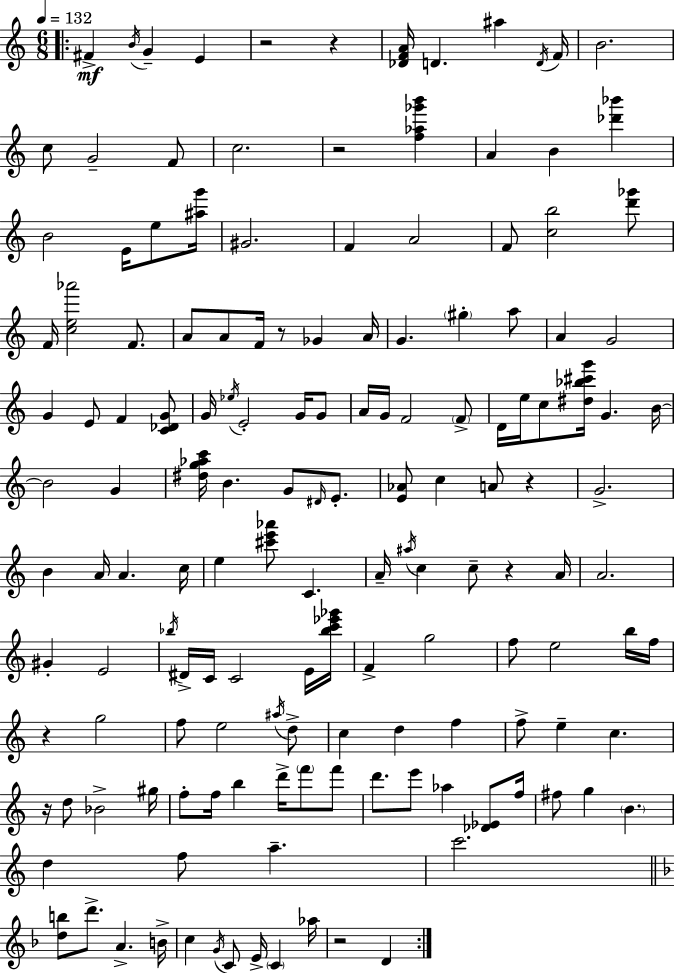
{
  \clef treble
  \numericTimeSignature
  \time 6/8
  \key a \minor
  \tempo 4 = 132
  \repeat volta 2 { \bar ".|:" fis'4->\mf \acciaccatura { b'16 } g'4-- e'4 | r2 r4 | <des' f' a'>16 d'4. ais''4 \acciaccatura { d'16 } f'16 | b'2. | \break c''8 g'2-- f'8 | c''2. | r2 <f'' aes'' ges''' b'''>4 | a'4 b'4 <des''' bes'''>4 | \break b'2 e'16 e''8 <ais'' g'''>16 | gis'2. | f'4 a'2 | f'8 <c'' b''>2 <d''' ges'''>8 | \break f'16 <c'' e'' aes'''>2 f'8. | a'8 a'8 f'16 r8 ges'4 a'16 | g'4. \parenthesize gis''4-. a''8 | a'4 g'2 | \break g'4 e'8 f'4 <c' des' g'>8 | g'16 \acciaccatura { ees''16 } e'2-. g'16 g'8 | a'16 g'16 f'2 \parenthesize f'8-> | d'16 e''16 c''8 <dis'' bes'' cis''' g'''>16 g'4. b'16~ | \break b'2 g'4 | <dis'' g'' aes'' c'''>16 b'4. g'8 \grace { dis'16 } e'8.-. | <e' aes'>8 c''4 a'8 r4 | g'2.-> | \break b'4 a'16 a'4. c''16 | e''4 <cis''' e''' aes'''>8 c'4. | a'16-- \acciaccatura { ais''16 } c''4 c''8-- r4 a'16 | a'2. | \break gis'4-. e'2 | \acciaccatura { bes''16 } dis'16-> c'16 c'2 e'16 <bes'' c''' ees''' ges'''>16 | f'4-> g''2 | f''8 e''2 b''16 f''16 | \break r4 g''2 | f''8 e''2 \acciaccatura { ais''16 } d''8-> | c''4 d''4 f''4 | f''8-> e''4-- c''4. | \break r16 d''8 bes'2-> gis''16 | f''8-. f''16 b''4 d'''16-> \parenthesize f'''8 f'''8 | d'''8. e'''8 aes''4 <des' ees'>8 f''16 | fis''8 g''4 \parenthesize b'4. | \break d''4 f''8 a''4.-- | c'''2. | \bar "||" \break \key d \minor <d'' b''>8 d'''8.-> a'4.-> b'16-> | c''4 \acciaccatura { g'16 } c'8 e'16-> \parenthesize c'4 aes''16 | r2 d'4 | }
}